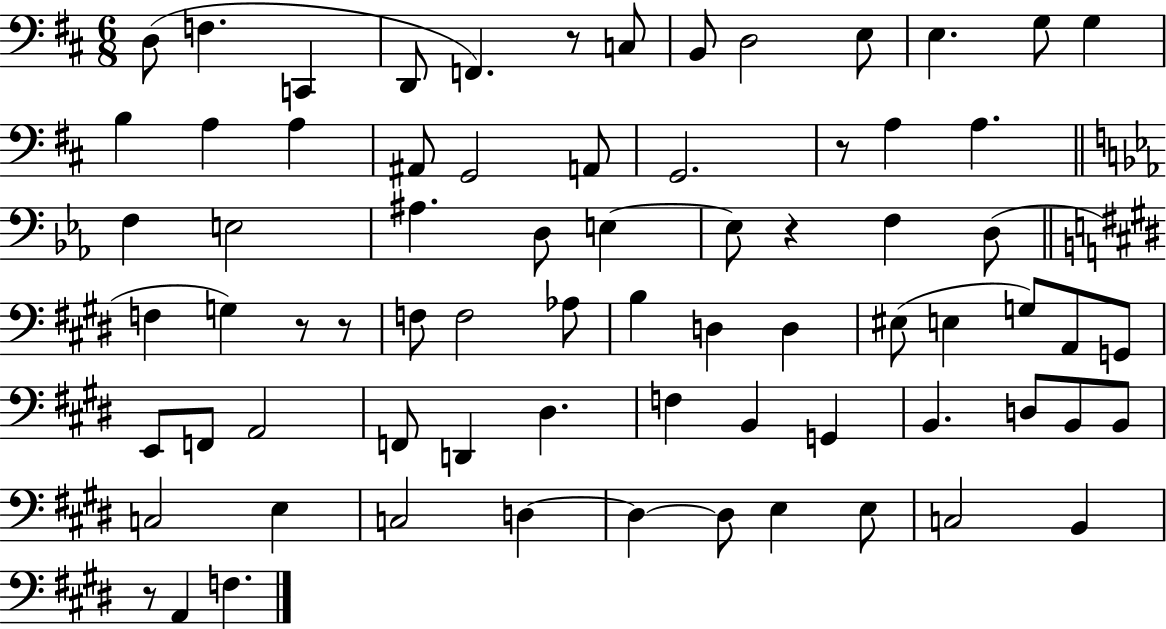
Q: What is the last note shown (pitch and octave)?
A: F3